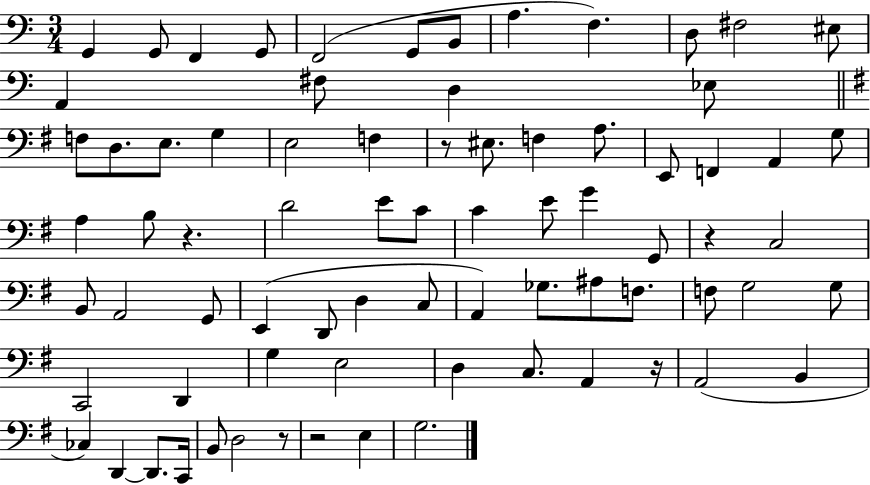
G2/q G2/e F2/q G2/e F2/h G2/e B2/e A3/q. F3/q. D3/e F#3/h E#3/e A2/q F#3/e D3/q Eb3/e F3/e D3/e. E3/e. G3/q E3/h F3/q R/e E#3/e. F3/q A3/e. E2/e F2/q A2/q G3/e A3/q B3/e R/q. D4/h E4/e C4/e C4/q E4/e G4/q G2/e R/q C3/h B2/e A2/h G2/e E2/q D2/e D3/q C3/e A2/q Gb3/e. A#3/e F3/e. F3/e G3/h G3/e C2/h D2/q G3/q E3/h D3/q C3/e. A2/q R/s A2/h B2/q Cb3/q D2/q D2/e. C2/s B2/e D3/h R/e R/h E3/q G3/h.